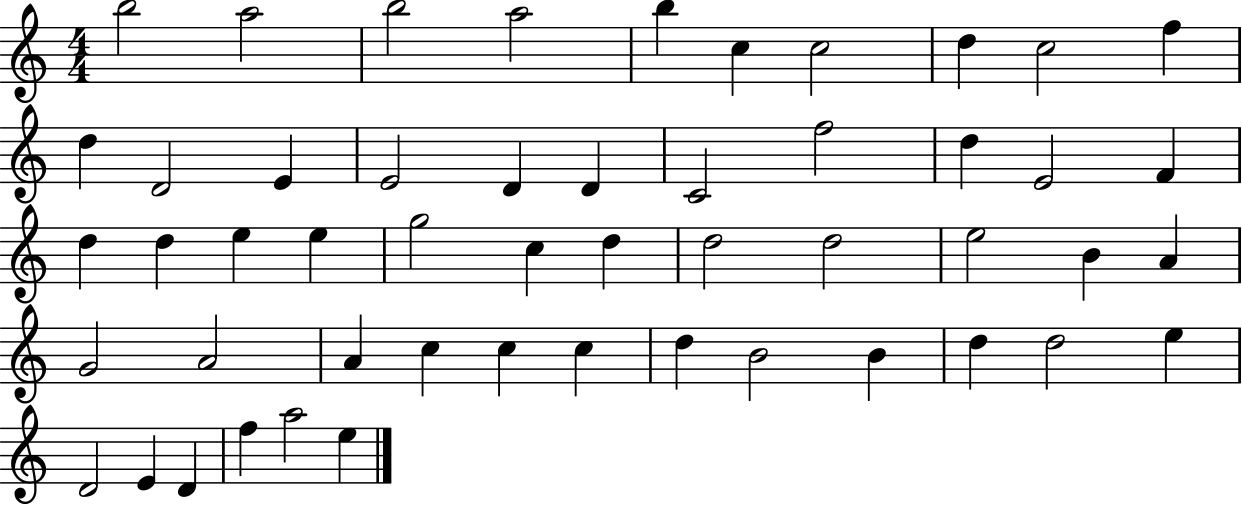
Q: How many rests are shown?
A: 0